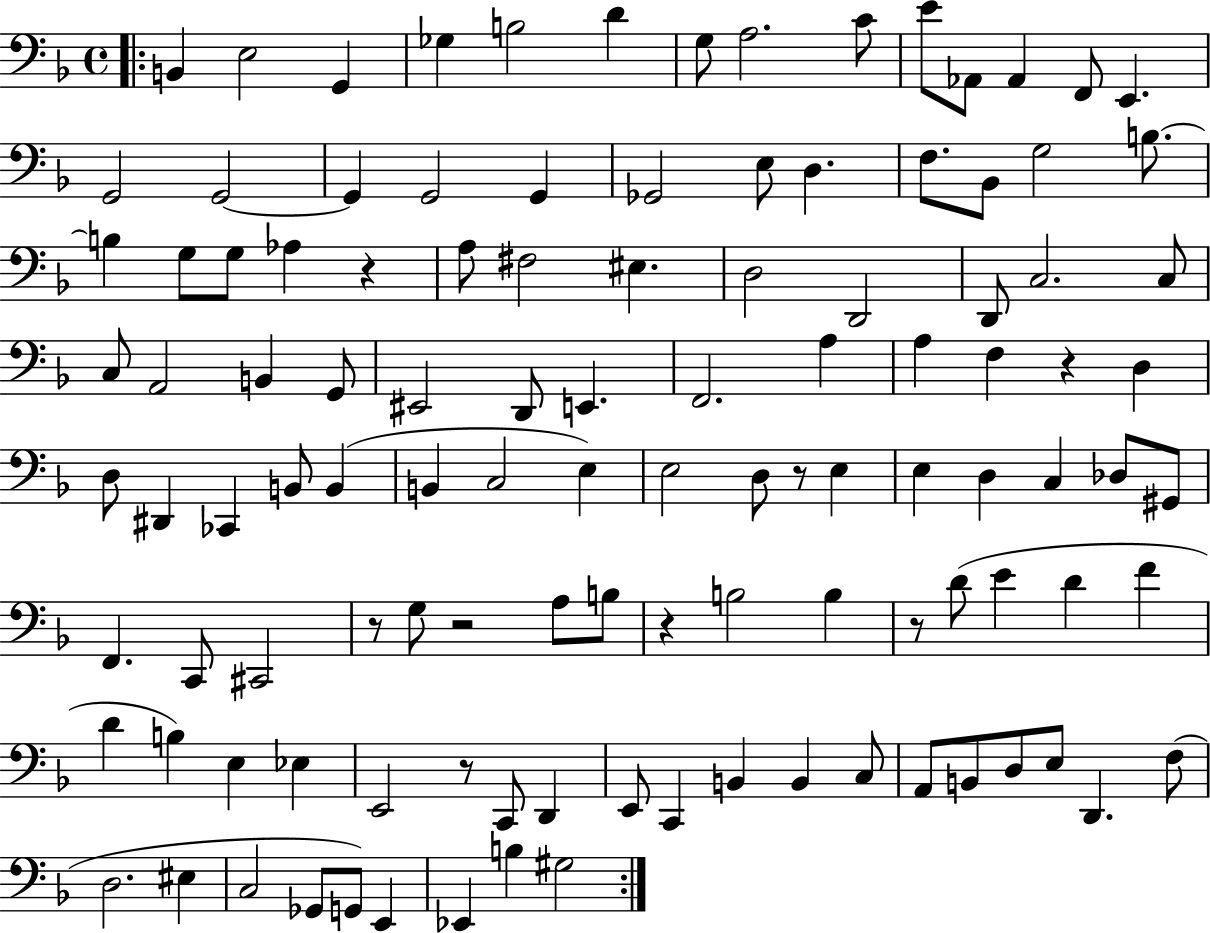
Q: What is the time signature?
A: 4/4